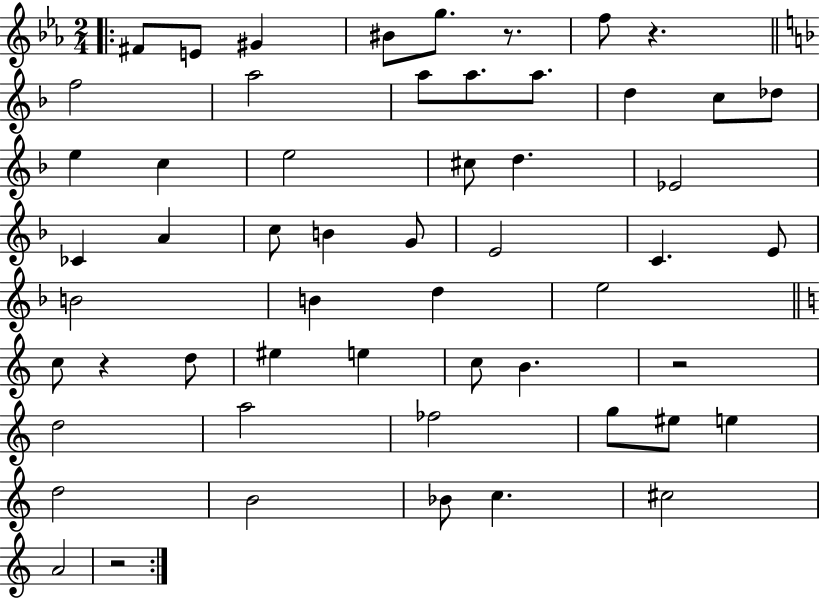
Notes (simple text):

F#4/e E4/e G#4/q B#4/e G5/e. R/e. F5/e R/q. F5/h A5/h A5/e A5/e. A5/e. D5/q C5/e Db5/e E5/q C5/q E5/h C#5/e D5/q. Eb4/h Cb4/q A4/q C5/e B4/q G4/e E4/h C4/q. E4/e B4/h B4/q D5/q E5/h C5/e R/q D5/e E#5/q E5/q C5/e B4/q. R/h D5/h A5/h Fb5/h G5/e E#5/e E5/q D5/h B4/h Bb4/e C5/q. C#5/h A4/h R/h